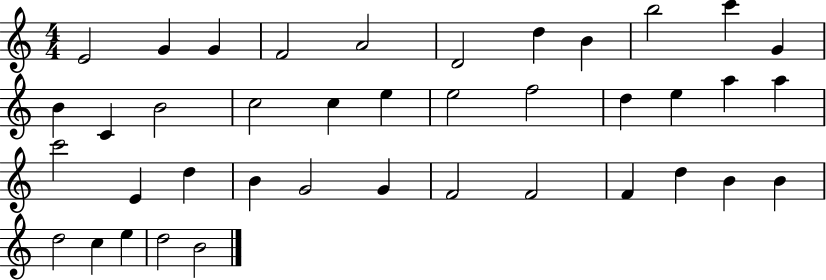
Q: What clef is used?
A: treble